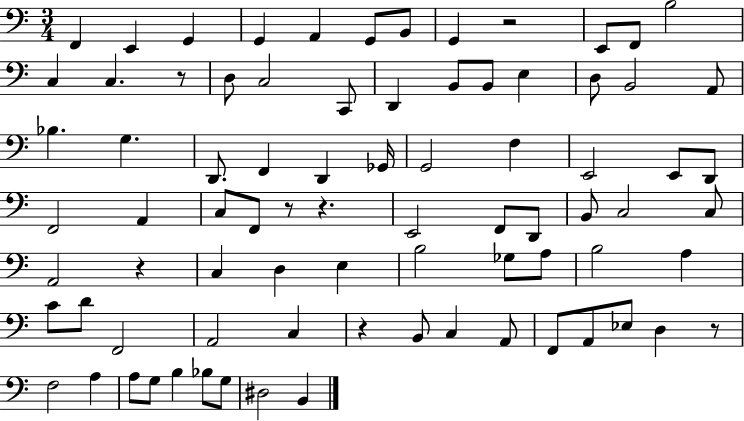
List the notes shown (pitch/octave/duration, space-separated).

F2/q E2/q G2/q G2/q A2/q G2/e B2/e G2/q R/h E2/e F2/e B3/h C3/q C3/q. R/e D3/e C3/h C2/e D2/q B2/e B2/e E3/q D3/e B2/h A2/e Bb3/q. G3/q. D2/e. F2/q D2/q Gb2/s G2/h F3/q E2/h E2/e D2/e F2/h A2/q C3/e F2/e R/e R/q. E2/h F2/e D2/e B2/e C3/h C3/e A2/h R/q C3/q D3/q E3/q B3/h Gb3/e A3/e B3/h A3/q C4/e D4/e F2/h A2/h C3/q R/q B2/e C3/q A2/e F2/e A2/e Eb3/e D3/q R/e F3/h A3/q A3/e G3/e B3/q Bb3/e G3/e D#3/h B2/q